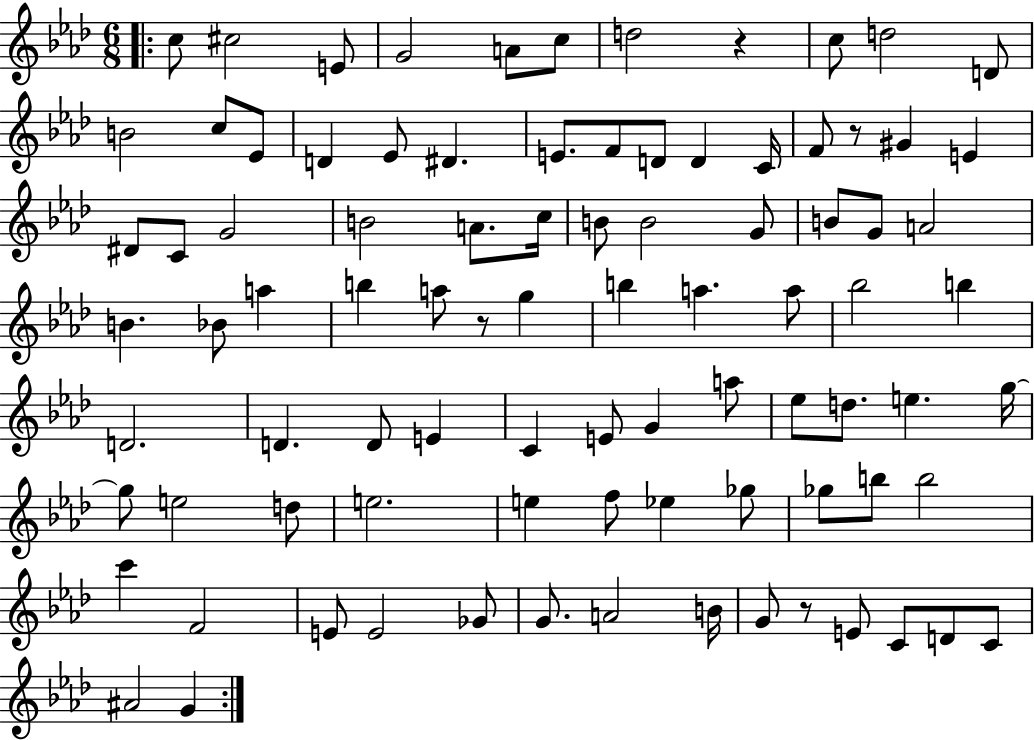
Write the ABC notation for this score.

X:1
T:
M:6/8
L:1/8
K:Ab
|: c ^c4 =E | G4 =A c | =d4 z2 | c =d4 =D |
=B4 c E | =D2 E ^D3 | =E3/2 F =D =D2 C/2 | F z ^G2 =E2 |
^D C G4 | =B4 =A3/2 c/2 | =B =B4 G | =B G =A4 |
=B3 _B =a2 | =b2 =a z g2 | =b2 =a3 =a | b4 =b2 |
=D6 | =D3 =D =E2 | C2 =E G2 =a | e =d3/2 =e3 g/2- |
g =e4 =d | =e6 | =e2 f _e2 _g | _g =b =b4 |
c'2 F4 | =E =E4 _G | G3/2 =A4 =B/2 | G z =E C =D C |
^A4 G2 :|